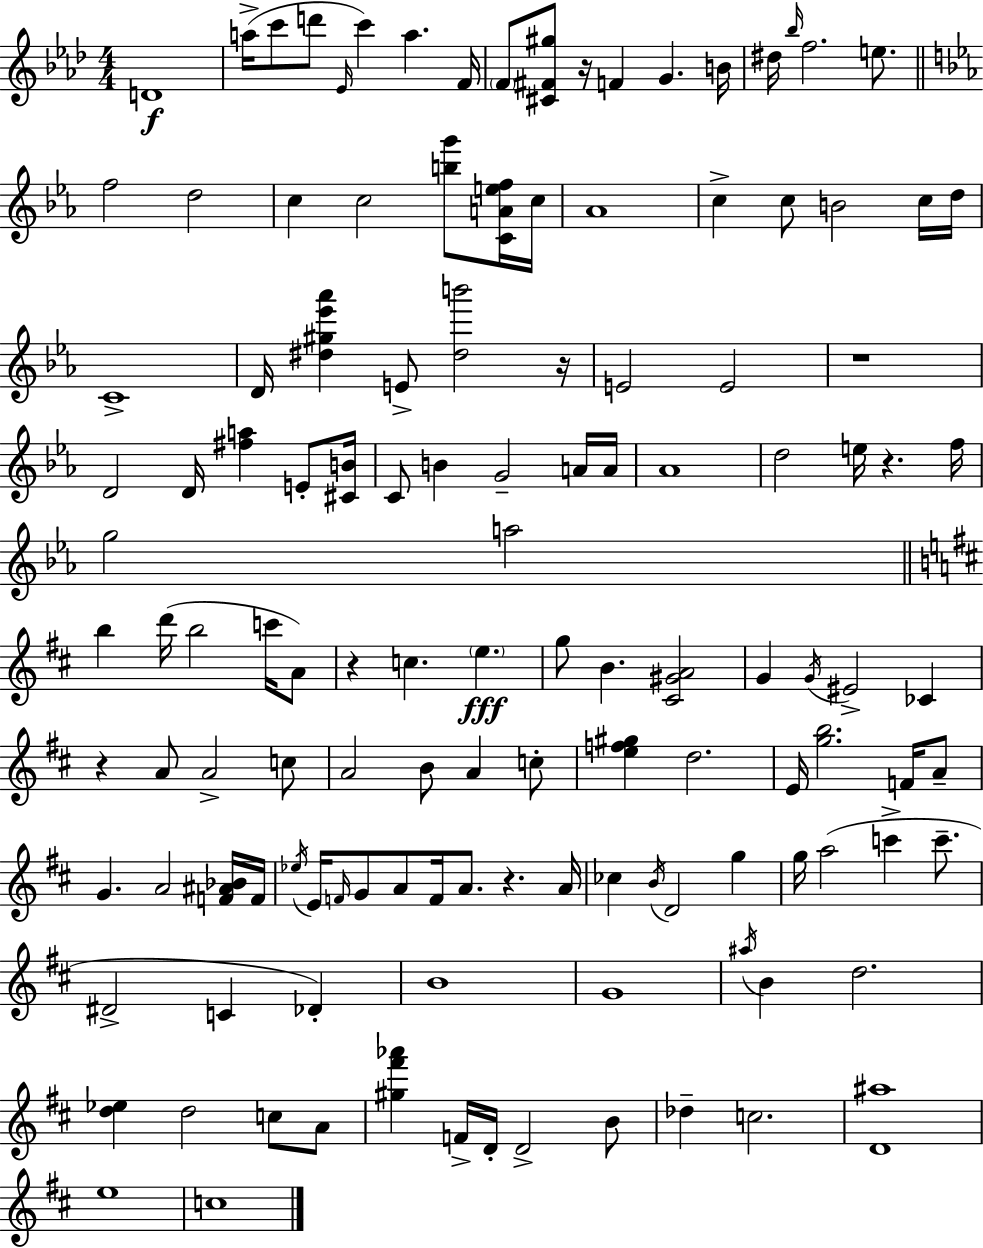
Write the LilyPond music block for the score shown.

{
  \clef treble
  \numericTimeSignature
  \time 4/4
  \key aes \major
  d'1\f | a''16->( c'''8 d'''8 \grace { ees'16 } c'''4) a''4. f'16 | \parenthesize f'8 <cis' fis' gis''>8 r16 f'4 g'4. b'16 | dis''16 \grace { bes''16 } f''2. e''8. | \break \bar "||" \break \key ees \major f''2 d''2 | c''4 c''2 <b'' g'''>8 <c' a' e'' f''>16 c''16 | aes'1 | c''4-> c''8 b'2 c''16 d''16 | \break c'1-> | d'16 <dis'' gis'' ees''' aes'''>4 e'8-> <dis'' b'''>2 r16 | e'2 e'2 | r1 | \break d'2 d'16 <fis'' a''>4 e'8-. <cis' b'>16 | c'8 b'4 g'2-- a'16 a'16 | aes'1 | d''2 e''16 r4. f''16 | \break g''2 a''2 | \bar "||" \break \key d \major b''4 d'''16( b''2 c'''16 a'8) | r4 c''4. \parenthesize e''4.\fff | g''8 b'4. <cis' gis' a'>2 | g'4 \acciaccatura { g'16 } eis'2-> ces'4 | \break r4 a'8 a'2-> c''8 | a'2 b'8 a'4 c''8-. | <e'' f'' gis''>4 d''2. | e'16 <g'' b''>2. f'16 a'8-- | \break g'4. a'2 <f' ais' bes'>16 f'16 | \acciaccatura { ees''16 } e'16 \grace { f'16 } g'8 a'8 f'16 a'8. r4. a'16 | ces''4 \acciaccatura { b'16 } d'2 g''4 | g''16 a''2( c'''4-> c'''8.-- | \break dis'2-> c'4 des'4-.) | b'1 | g'1 | \acciaccatura { ais''16 } b'4 d''2. | \break <d'' ees''>4 d''2 c''8 a'8 | <gis'' fis''' aes'''>4 f'16-> d'16-. d'2-> b'8 | des''4-- c''2. | <d' ais''>1 | \break e''1 | c''1 | \bar "|."
}